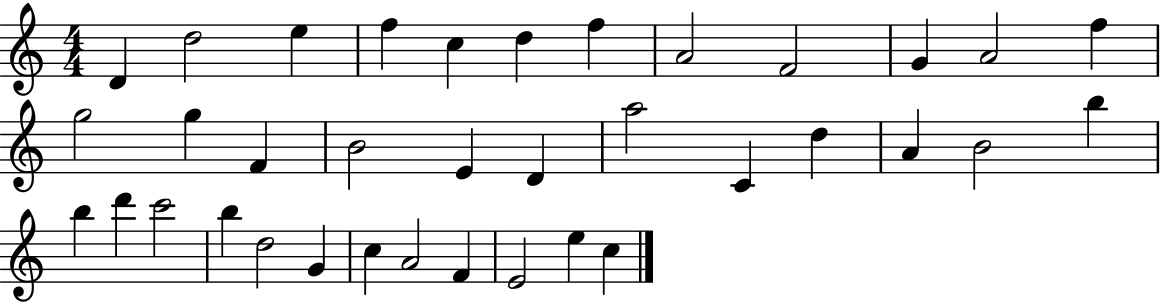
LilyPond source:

{
  \clef treble
  \numericTimeSignature
  \time 4/4
  \key c \major
  d'4 d''2 e''4 | f''4 c''4 d''4 f''4 | a'2 f'2 | g'4 a'2 f''4 | \break g''2 g''4 f'4 | b'2 e'4 d'4 | a''2 c'4 d''4 | a'4 b'2 b''4 | \break b''4 d'''4 c'''2 | b''4 d''2 g'4 | c''4 a'2 f'4 | e'2 e''4 c''4 | \break \bar "|."
}